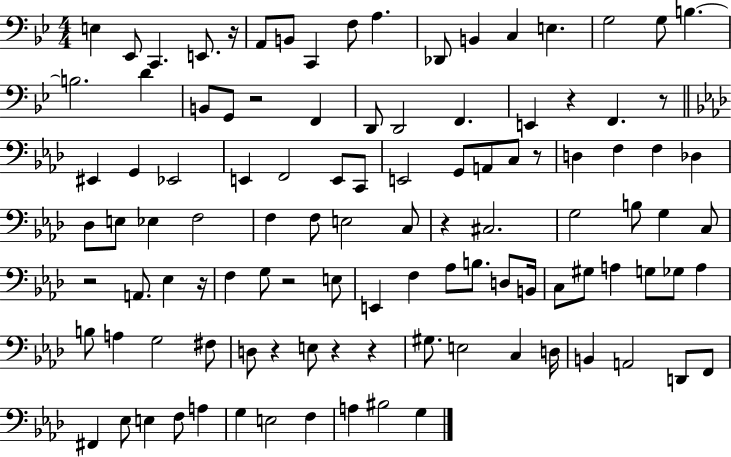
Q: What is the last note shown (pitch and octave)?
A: G3